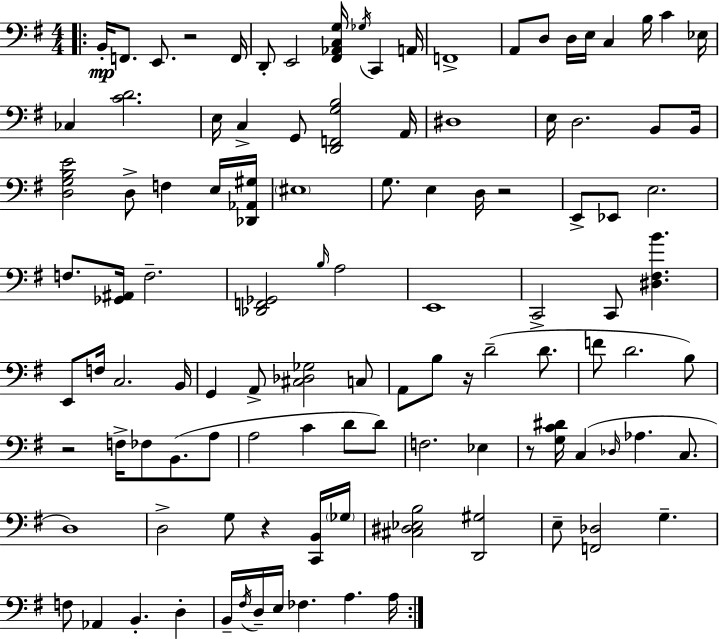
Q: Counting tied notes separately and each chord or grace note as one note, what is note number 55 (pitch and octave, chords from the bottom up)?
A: F3